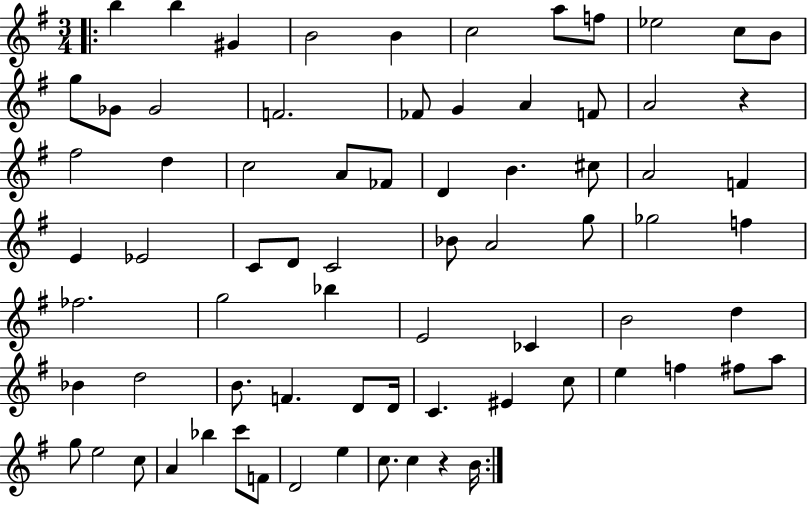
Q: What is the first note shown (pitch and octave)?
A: B5